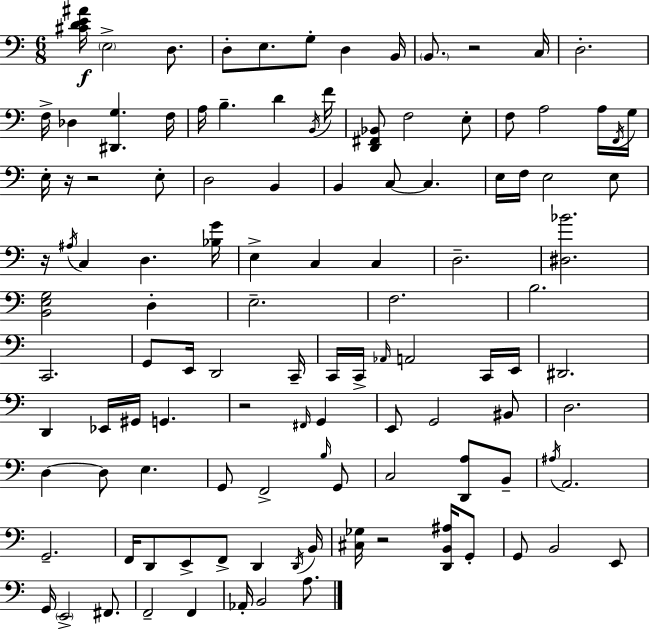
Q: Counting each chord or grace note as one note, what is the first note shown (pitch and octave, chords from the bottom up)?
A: [C#4,D4,E4,A#4]